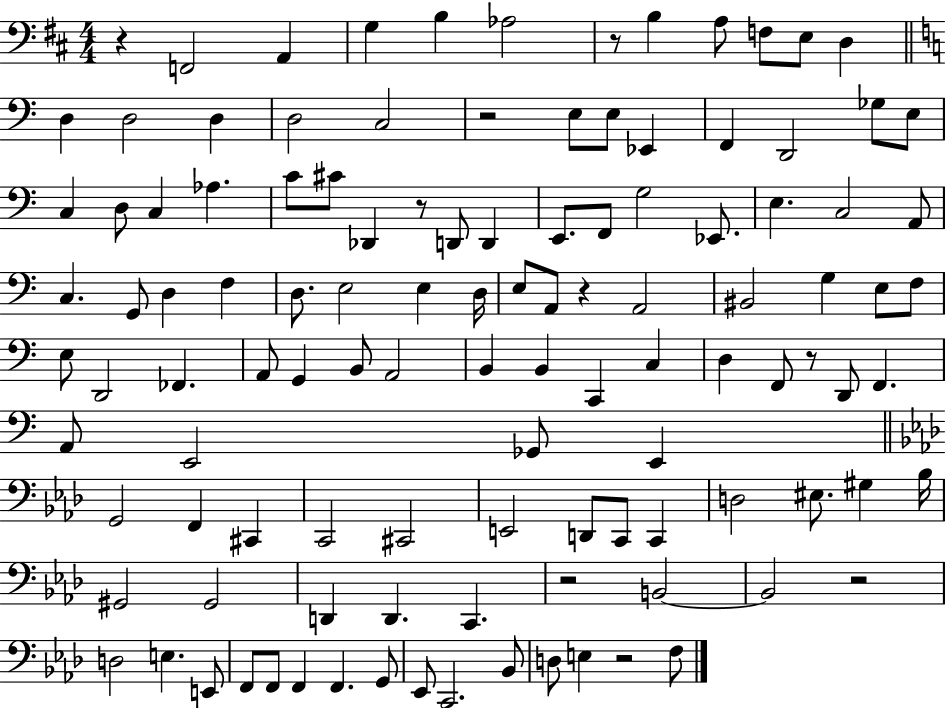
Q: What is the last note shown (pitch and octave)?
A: F3